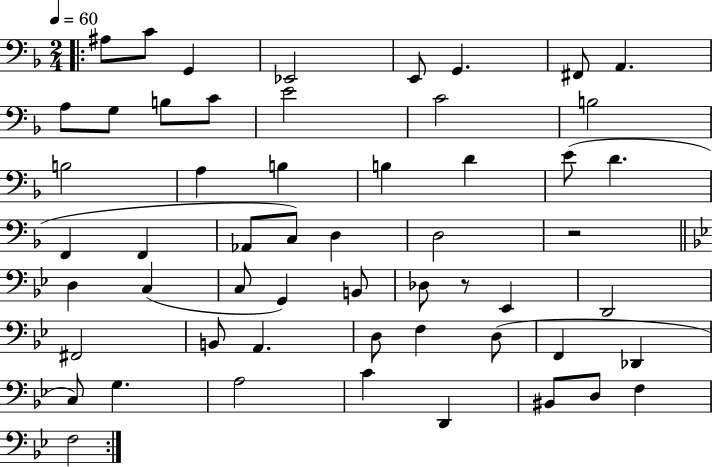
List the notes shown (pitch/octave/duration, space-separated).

A#3/e C4/e G2/q Eb2/h E2/e G2/q. F#2/e A2/q. A3/e G3/e B3/e C4/e E4/h C4/h B3/h B3/h A3/q B3/q B3/q D4/q E4/e D4/q. F2/q F2/q Ab2/e C3/e D3/q D3/h R/h D3/q C3/q C3/e G2/q B2/e Db3/e R/e Eb2/q D2/h F#2/h B2/e A2/q. D3/e F3/q D3/e F2/q Db2/q C3/e G3/q. A3/h C4/q D2/q B#2/e D3/e F3/q F3/h